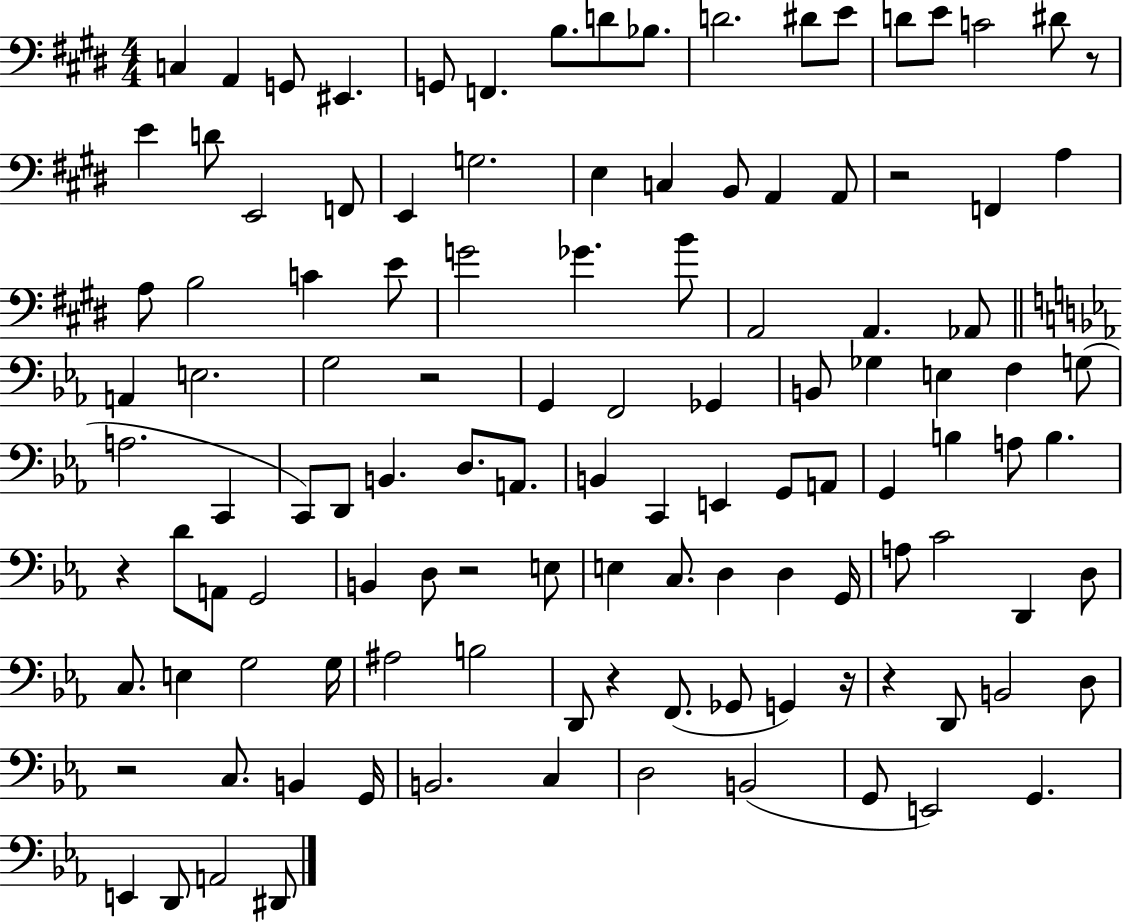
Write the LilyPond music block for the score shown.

{
  \clef bass
  \numericTimeSignature
  \time 4/4
  \key e \major
  c4 a,4 g,8 eis,4. | g,8 f,4. b8. d'8 bes8. | d'2. dis'8 e'8 | d'8 e'8 c'2 dis'8 r8 | \break e'4 d'8 e,2 f,8 | e,4 g2. | e4 c4 b,8 a,4 a,8 | r2 f,4 a4 | \break a8 b2 c'4 e'8 | g'2 ges'4. b'8 | a,2 a,4. aes,8 | \bar "||" \break \key c \minor a,4 e2. | g2 r2 | g,4 f,2 ges,4 | b,8 ges4 e4 f4 g8( | \break a2. c,4 | c,8) d,8 b,4. d8. a,8. | b,4 c,4 e,4 g,8 a,8 | g,4 b4 a8 b4. | \break r4 d'8 a,8 g,2 | b,4 d8 r2 e8 | e4 c8. d4 d4 g,16 | a8 c'2 d,4 d8 | \break c8. e4 g2 g16 | ais2 b2 | d,8 r4 f,8.( ges,8 g,4) r16 | r4 d,8 b,2 d8 | \break r2 c8. b,4 g,16 | b,2. c4 | d2 b,2( | g,8 e,2) g,4. | \break e,4 d,8 a,2 dis,8 | \bar "|."
}